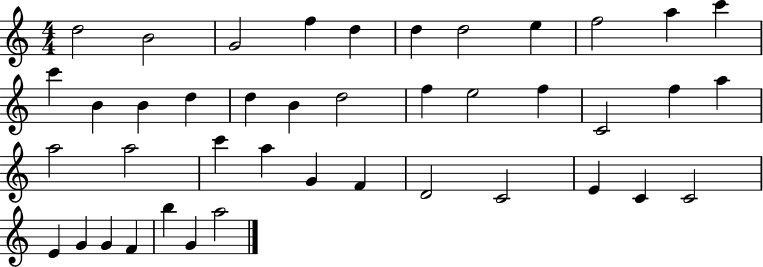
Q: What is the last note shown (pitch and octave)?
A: A5